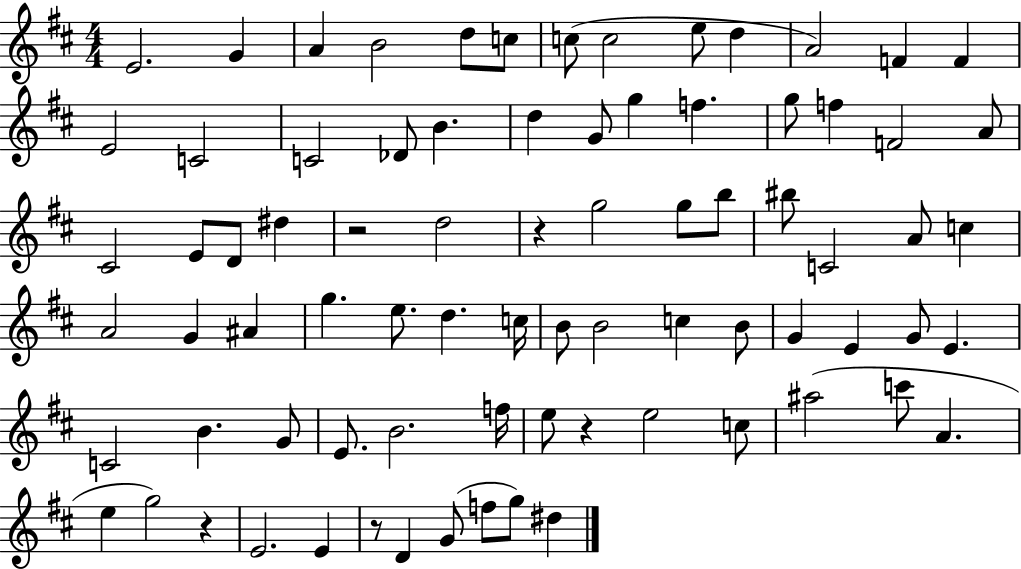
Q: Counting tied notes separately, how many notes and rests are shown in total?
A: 79